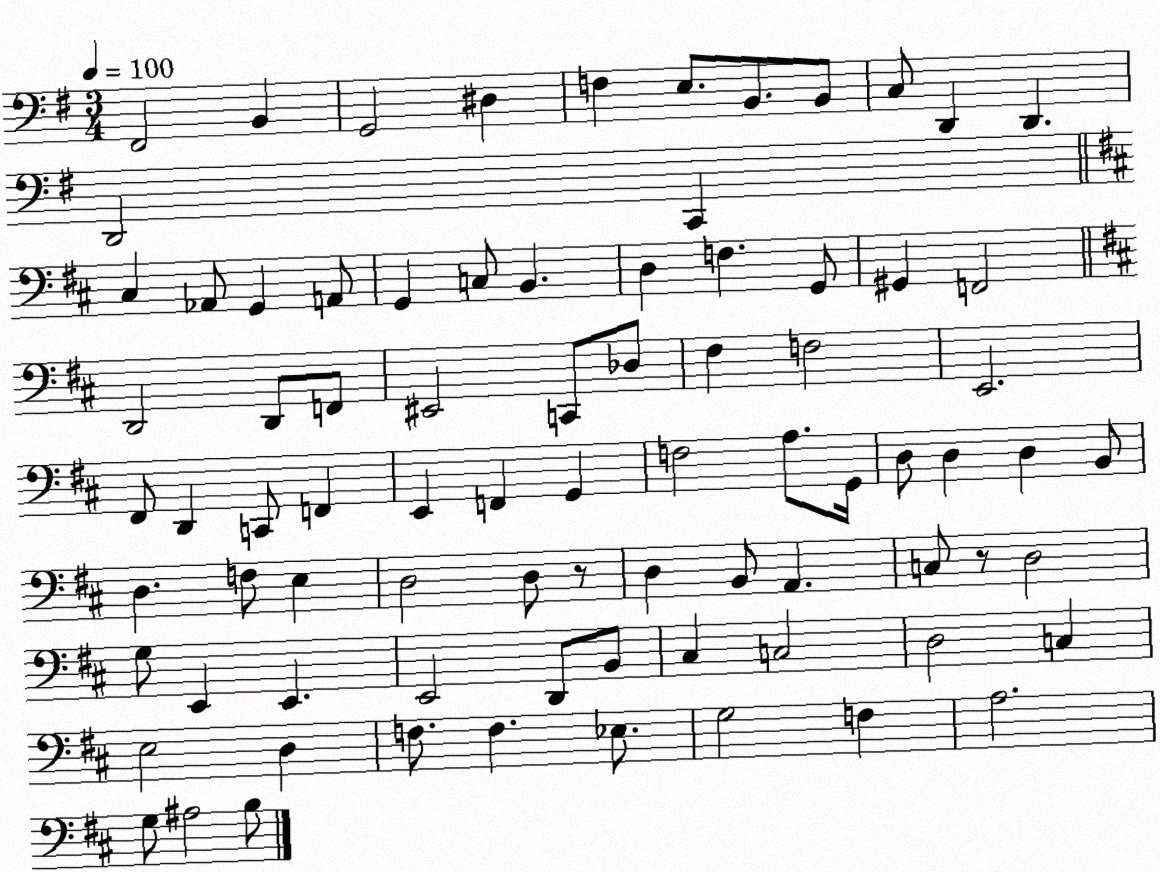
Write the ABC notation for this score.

X:1
T:
M:3/4
L:1/8
Q:1/4=100
K:G clef=bass
F,,4 B,,2 | G,,4 ^D,2 | =F,2 E,3/2 B,,3/2 B,, | C, D,,2 D,,3 |
D,,4 C,,2 ||
K:D clef=bass
C,2 _A,, G,,2 =A,, | G,,2 =C, B,,3 | D,2 =F,3 G,, | ^G,,2 =F,,4 ||
K:D clef=bass
D,,4 D,, =F,, | ^E,,4 =C,, _D, | F,2 =F,4 | E,,6 |
F,, D,,2 =C,, =F,,2 | E,,2 =F,,2 G,,2 | =F,4 A,3/2 G,,/2 | D, D,2 D,2 B,, |
D,3 =F, E,2 | D,4 D, z | D,2 B,, A,,3 | =C, z D,4 |
G, E,,2 E,,3 | E,,4 D,, B,, | C,2 =C,4 | D,4 =C,2 |
E,4 D,2 | =F,3/2 =F,3 _E,3/2 | G,4 =F,2 | A,6 |
G, ^A,4 B, |]